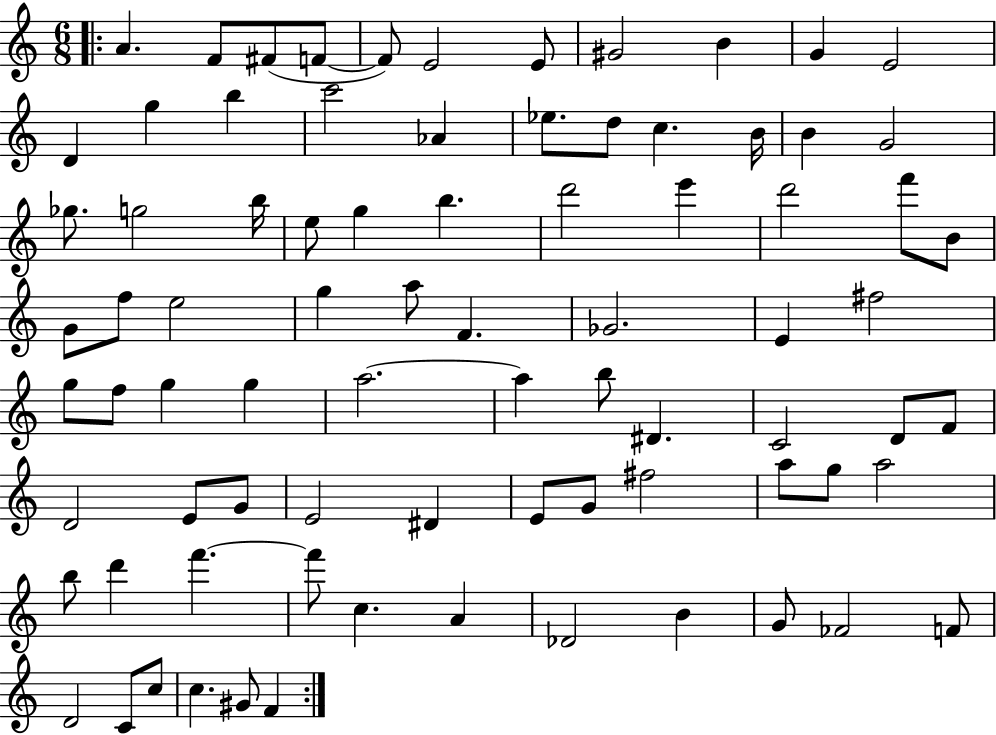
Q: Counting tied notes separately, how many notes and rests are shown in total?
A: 81